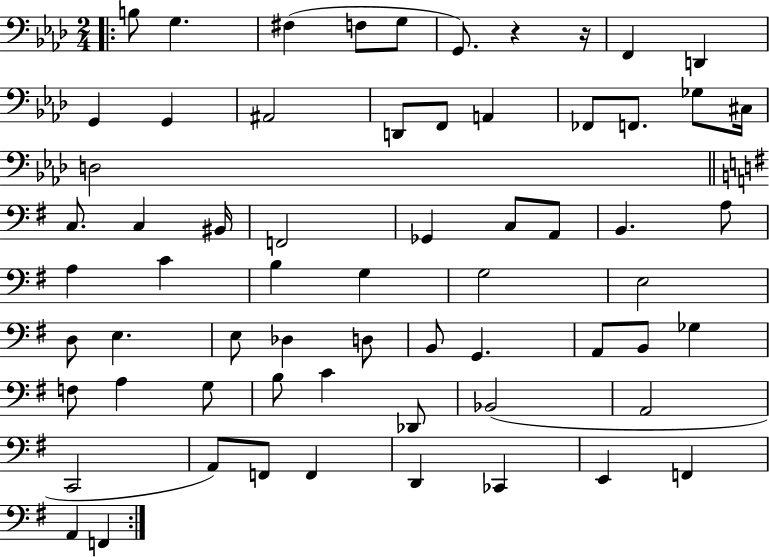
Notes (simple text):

B3/e G3/q. F#3/q F3/e G3/e G2/e. R/q R/s F2/q D2/q G2/q G2/q A#2/h D2/e F2/e A2/q Fb2/e F2/e. Gb3/e C#3/s D3/h C3/e. C3/q B#2/s F2/h Gb2/q C3/e A2/e B2/q. A3/e A3/q C4/q B3/q G3/q G3/h E3/h D3/e E3/q. E3/e Db3/q D3/e B2/e G2/q. A2/e B2/e Gb3/q F3/e A3/q G3/e B3/e C4/q Db2/e Bb2/h A2/h C2/h A2/e F2/e F2/q D2/q Cb2/q E2/q F2/q A2/q F2/q